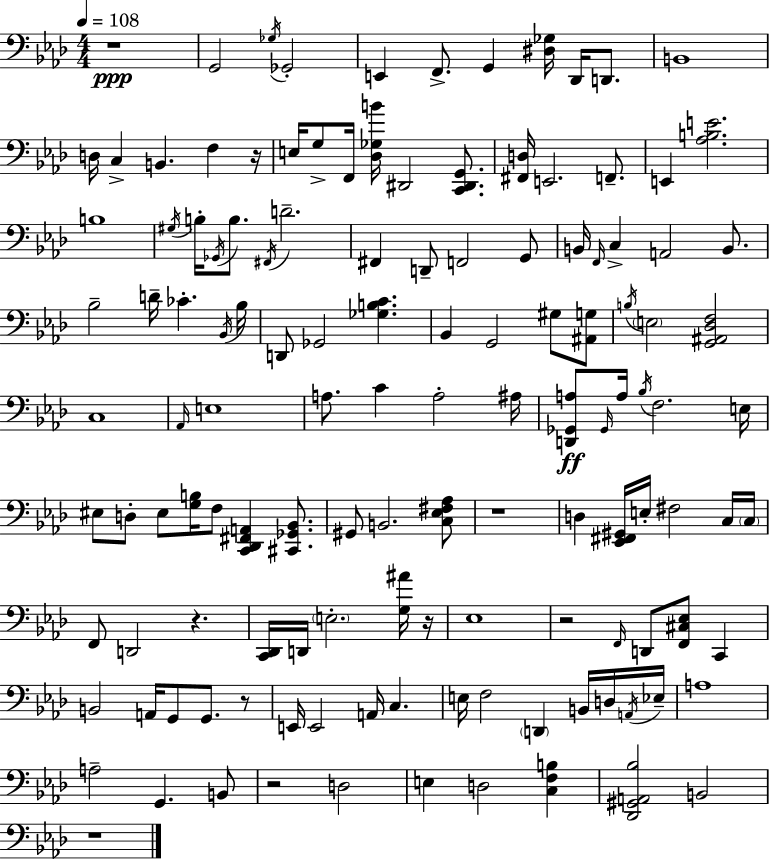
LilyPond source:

{
  \clef bass
  \numericTimeSignature
  \time 4/4
  \key aes \major
  \tempo 4 = 108
  r1\ppp | g,2 \acciaccatura { ges16 } ges,2-. | e,4 f,8.-> g,4 <dis ges>16 des,16 d,8. | b,1 | \break d16 c4-> b,4. f4 r16 | e16 g8-> f,16 <des ges b'>16 dis,2 <c, dis, g,>8. | <fis, d>16 e,2. f,8.-- | e,4 <aes b e'>2. | \break b1 | \acciaccatura { gis16 } b16-. \acciaccatura { ges,16 } b8. \acciaccatura { fis,16 } d'2.-- | fis,4 d,8-- f,2 g,8 | b,16 \grace { f,16 } c4-> a,2 b,8. | \break bes2-- d'16-- ces'4.-. \acciaccatura { bes,16 } bes16 | d,8 ges,2 <ges b c'>4. | bes,4 g,2 gis8 <ais, g>8 | \acciaccatura { b16 } \parenthesize e2 <g, ais, des f>2 | \break c1 | \grace { aes,16 } e1 | a8. c'4 a2-. ais16 | <d, ges, a>8\ff \grace { ges,16 } a16 \acciaccatura { bes16 } f2. e16 | \break eis8 d8-. eis8 <g b>16 f8 <c, des, fis, a,>4 <cis, ges, bes,>8. | gis,8 b,2. <c ees fis aes>8 | r1 | d4 <ees, fis, gis,>16 e16-. fis2 c16 \parenthesize c16 | \break f,8 d,2 r4. | <c, des,>16 d,16 \parenthesize e2.-. <g ais'>16 r16 | ees1 | r2 \grace { f,16 } d,8 <f, cis ees>8 c,4 | \break b,2 a,16 g,8 g,8. r8 | e,16 e,2 a,16 c4. | e16 f2 \parenthesize d,4 b,16 d16 \acciaccatura { a,16 } ees16-- | a1 | \break a2-- g,4. b,8 | r2 d2 | e4 d2 <c f b>4 | <des, gis, a, bes>2 b,2 | \break r1 | \bar "|."
}